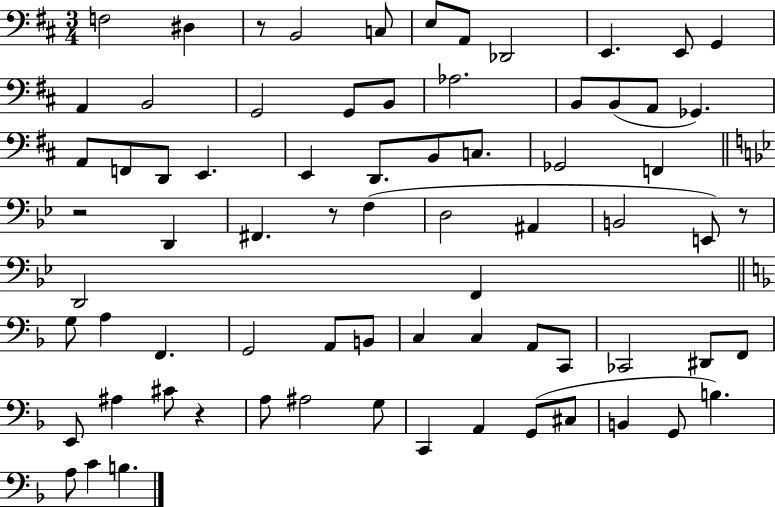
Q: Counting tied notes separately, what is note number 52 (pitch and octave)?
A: F2